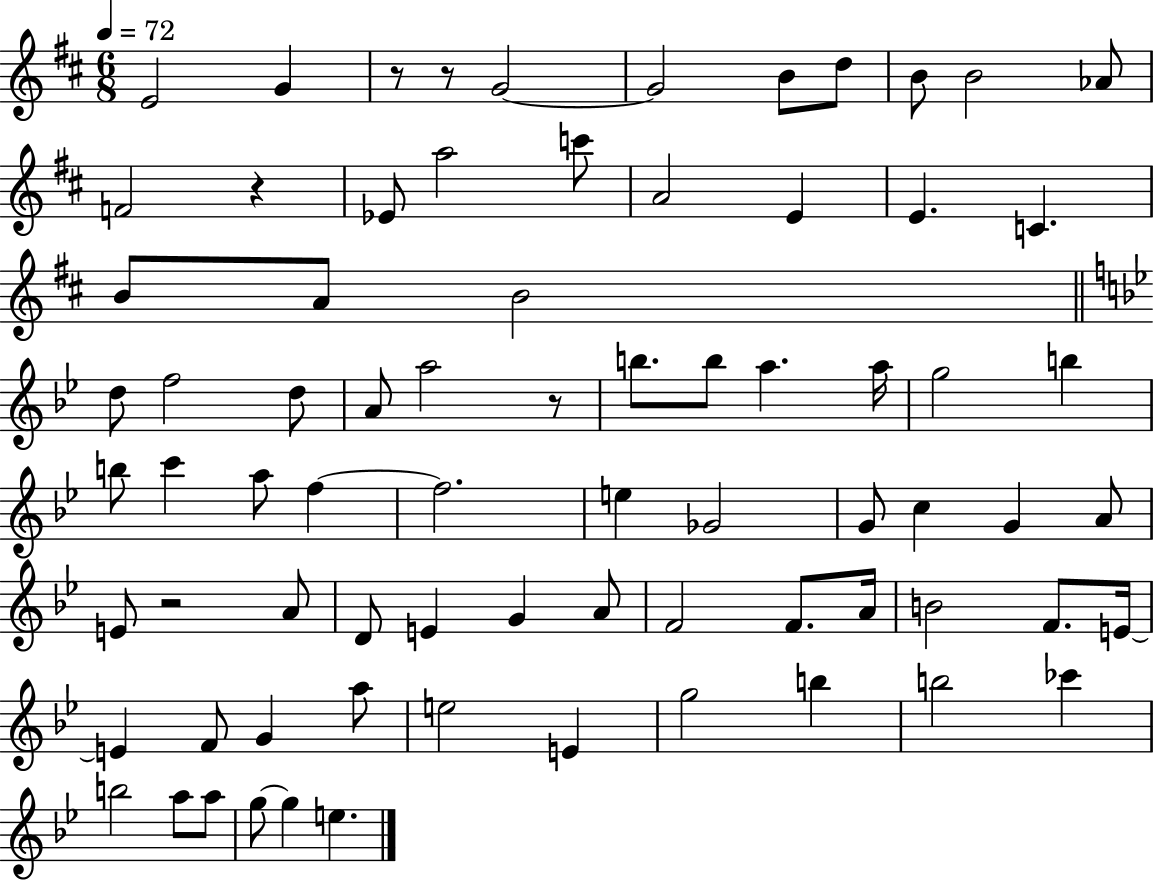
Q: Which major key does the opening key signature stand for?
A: D major